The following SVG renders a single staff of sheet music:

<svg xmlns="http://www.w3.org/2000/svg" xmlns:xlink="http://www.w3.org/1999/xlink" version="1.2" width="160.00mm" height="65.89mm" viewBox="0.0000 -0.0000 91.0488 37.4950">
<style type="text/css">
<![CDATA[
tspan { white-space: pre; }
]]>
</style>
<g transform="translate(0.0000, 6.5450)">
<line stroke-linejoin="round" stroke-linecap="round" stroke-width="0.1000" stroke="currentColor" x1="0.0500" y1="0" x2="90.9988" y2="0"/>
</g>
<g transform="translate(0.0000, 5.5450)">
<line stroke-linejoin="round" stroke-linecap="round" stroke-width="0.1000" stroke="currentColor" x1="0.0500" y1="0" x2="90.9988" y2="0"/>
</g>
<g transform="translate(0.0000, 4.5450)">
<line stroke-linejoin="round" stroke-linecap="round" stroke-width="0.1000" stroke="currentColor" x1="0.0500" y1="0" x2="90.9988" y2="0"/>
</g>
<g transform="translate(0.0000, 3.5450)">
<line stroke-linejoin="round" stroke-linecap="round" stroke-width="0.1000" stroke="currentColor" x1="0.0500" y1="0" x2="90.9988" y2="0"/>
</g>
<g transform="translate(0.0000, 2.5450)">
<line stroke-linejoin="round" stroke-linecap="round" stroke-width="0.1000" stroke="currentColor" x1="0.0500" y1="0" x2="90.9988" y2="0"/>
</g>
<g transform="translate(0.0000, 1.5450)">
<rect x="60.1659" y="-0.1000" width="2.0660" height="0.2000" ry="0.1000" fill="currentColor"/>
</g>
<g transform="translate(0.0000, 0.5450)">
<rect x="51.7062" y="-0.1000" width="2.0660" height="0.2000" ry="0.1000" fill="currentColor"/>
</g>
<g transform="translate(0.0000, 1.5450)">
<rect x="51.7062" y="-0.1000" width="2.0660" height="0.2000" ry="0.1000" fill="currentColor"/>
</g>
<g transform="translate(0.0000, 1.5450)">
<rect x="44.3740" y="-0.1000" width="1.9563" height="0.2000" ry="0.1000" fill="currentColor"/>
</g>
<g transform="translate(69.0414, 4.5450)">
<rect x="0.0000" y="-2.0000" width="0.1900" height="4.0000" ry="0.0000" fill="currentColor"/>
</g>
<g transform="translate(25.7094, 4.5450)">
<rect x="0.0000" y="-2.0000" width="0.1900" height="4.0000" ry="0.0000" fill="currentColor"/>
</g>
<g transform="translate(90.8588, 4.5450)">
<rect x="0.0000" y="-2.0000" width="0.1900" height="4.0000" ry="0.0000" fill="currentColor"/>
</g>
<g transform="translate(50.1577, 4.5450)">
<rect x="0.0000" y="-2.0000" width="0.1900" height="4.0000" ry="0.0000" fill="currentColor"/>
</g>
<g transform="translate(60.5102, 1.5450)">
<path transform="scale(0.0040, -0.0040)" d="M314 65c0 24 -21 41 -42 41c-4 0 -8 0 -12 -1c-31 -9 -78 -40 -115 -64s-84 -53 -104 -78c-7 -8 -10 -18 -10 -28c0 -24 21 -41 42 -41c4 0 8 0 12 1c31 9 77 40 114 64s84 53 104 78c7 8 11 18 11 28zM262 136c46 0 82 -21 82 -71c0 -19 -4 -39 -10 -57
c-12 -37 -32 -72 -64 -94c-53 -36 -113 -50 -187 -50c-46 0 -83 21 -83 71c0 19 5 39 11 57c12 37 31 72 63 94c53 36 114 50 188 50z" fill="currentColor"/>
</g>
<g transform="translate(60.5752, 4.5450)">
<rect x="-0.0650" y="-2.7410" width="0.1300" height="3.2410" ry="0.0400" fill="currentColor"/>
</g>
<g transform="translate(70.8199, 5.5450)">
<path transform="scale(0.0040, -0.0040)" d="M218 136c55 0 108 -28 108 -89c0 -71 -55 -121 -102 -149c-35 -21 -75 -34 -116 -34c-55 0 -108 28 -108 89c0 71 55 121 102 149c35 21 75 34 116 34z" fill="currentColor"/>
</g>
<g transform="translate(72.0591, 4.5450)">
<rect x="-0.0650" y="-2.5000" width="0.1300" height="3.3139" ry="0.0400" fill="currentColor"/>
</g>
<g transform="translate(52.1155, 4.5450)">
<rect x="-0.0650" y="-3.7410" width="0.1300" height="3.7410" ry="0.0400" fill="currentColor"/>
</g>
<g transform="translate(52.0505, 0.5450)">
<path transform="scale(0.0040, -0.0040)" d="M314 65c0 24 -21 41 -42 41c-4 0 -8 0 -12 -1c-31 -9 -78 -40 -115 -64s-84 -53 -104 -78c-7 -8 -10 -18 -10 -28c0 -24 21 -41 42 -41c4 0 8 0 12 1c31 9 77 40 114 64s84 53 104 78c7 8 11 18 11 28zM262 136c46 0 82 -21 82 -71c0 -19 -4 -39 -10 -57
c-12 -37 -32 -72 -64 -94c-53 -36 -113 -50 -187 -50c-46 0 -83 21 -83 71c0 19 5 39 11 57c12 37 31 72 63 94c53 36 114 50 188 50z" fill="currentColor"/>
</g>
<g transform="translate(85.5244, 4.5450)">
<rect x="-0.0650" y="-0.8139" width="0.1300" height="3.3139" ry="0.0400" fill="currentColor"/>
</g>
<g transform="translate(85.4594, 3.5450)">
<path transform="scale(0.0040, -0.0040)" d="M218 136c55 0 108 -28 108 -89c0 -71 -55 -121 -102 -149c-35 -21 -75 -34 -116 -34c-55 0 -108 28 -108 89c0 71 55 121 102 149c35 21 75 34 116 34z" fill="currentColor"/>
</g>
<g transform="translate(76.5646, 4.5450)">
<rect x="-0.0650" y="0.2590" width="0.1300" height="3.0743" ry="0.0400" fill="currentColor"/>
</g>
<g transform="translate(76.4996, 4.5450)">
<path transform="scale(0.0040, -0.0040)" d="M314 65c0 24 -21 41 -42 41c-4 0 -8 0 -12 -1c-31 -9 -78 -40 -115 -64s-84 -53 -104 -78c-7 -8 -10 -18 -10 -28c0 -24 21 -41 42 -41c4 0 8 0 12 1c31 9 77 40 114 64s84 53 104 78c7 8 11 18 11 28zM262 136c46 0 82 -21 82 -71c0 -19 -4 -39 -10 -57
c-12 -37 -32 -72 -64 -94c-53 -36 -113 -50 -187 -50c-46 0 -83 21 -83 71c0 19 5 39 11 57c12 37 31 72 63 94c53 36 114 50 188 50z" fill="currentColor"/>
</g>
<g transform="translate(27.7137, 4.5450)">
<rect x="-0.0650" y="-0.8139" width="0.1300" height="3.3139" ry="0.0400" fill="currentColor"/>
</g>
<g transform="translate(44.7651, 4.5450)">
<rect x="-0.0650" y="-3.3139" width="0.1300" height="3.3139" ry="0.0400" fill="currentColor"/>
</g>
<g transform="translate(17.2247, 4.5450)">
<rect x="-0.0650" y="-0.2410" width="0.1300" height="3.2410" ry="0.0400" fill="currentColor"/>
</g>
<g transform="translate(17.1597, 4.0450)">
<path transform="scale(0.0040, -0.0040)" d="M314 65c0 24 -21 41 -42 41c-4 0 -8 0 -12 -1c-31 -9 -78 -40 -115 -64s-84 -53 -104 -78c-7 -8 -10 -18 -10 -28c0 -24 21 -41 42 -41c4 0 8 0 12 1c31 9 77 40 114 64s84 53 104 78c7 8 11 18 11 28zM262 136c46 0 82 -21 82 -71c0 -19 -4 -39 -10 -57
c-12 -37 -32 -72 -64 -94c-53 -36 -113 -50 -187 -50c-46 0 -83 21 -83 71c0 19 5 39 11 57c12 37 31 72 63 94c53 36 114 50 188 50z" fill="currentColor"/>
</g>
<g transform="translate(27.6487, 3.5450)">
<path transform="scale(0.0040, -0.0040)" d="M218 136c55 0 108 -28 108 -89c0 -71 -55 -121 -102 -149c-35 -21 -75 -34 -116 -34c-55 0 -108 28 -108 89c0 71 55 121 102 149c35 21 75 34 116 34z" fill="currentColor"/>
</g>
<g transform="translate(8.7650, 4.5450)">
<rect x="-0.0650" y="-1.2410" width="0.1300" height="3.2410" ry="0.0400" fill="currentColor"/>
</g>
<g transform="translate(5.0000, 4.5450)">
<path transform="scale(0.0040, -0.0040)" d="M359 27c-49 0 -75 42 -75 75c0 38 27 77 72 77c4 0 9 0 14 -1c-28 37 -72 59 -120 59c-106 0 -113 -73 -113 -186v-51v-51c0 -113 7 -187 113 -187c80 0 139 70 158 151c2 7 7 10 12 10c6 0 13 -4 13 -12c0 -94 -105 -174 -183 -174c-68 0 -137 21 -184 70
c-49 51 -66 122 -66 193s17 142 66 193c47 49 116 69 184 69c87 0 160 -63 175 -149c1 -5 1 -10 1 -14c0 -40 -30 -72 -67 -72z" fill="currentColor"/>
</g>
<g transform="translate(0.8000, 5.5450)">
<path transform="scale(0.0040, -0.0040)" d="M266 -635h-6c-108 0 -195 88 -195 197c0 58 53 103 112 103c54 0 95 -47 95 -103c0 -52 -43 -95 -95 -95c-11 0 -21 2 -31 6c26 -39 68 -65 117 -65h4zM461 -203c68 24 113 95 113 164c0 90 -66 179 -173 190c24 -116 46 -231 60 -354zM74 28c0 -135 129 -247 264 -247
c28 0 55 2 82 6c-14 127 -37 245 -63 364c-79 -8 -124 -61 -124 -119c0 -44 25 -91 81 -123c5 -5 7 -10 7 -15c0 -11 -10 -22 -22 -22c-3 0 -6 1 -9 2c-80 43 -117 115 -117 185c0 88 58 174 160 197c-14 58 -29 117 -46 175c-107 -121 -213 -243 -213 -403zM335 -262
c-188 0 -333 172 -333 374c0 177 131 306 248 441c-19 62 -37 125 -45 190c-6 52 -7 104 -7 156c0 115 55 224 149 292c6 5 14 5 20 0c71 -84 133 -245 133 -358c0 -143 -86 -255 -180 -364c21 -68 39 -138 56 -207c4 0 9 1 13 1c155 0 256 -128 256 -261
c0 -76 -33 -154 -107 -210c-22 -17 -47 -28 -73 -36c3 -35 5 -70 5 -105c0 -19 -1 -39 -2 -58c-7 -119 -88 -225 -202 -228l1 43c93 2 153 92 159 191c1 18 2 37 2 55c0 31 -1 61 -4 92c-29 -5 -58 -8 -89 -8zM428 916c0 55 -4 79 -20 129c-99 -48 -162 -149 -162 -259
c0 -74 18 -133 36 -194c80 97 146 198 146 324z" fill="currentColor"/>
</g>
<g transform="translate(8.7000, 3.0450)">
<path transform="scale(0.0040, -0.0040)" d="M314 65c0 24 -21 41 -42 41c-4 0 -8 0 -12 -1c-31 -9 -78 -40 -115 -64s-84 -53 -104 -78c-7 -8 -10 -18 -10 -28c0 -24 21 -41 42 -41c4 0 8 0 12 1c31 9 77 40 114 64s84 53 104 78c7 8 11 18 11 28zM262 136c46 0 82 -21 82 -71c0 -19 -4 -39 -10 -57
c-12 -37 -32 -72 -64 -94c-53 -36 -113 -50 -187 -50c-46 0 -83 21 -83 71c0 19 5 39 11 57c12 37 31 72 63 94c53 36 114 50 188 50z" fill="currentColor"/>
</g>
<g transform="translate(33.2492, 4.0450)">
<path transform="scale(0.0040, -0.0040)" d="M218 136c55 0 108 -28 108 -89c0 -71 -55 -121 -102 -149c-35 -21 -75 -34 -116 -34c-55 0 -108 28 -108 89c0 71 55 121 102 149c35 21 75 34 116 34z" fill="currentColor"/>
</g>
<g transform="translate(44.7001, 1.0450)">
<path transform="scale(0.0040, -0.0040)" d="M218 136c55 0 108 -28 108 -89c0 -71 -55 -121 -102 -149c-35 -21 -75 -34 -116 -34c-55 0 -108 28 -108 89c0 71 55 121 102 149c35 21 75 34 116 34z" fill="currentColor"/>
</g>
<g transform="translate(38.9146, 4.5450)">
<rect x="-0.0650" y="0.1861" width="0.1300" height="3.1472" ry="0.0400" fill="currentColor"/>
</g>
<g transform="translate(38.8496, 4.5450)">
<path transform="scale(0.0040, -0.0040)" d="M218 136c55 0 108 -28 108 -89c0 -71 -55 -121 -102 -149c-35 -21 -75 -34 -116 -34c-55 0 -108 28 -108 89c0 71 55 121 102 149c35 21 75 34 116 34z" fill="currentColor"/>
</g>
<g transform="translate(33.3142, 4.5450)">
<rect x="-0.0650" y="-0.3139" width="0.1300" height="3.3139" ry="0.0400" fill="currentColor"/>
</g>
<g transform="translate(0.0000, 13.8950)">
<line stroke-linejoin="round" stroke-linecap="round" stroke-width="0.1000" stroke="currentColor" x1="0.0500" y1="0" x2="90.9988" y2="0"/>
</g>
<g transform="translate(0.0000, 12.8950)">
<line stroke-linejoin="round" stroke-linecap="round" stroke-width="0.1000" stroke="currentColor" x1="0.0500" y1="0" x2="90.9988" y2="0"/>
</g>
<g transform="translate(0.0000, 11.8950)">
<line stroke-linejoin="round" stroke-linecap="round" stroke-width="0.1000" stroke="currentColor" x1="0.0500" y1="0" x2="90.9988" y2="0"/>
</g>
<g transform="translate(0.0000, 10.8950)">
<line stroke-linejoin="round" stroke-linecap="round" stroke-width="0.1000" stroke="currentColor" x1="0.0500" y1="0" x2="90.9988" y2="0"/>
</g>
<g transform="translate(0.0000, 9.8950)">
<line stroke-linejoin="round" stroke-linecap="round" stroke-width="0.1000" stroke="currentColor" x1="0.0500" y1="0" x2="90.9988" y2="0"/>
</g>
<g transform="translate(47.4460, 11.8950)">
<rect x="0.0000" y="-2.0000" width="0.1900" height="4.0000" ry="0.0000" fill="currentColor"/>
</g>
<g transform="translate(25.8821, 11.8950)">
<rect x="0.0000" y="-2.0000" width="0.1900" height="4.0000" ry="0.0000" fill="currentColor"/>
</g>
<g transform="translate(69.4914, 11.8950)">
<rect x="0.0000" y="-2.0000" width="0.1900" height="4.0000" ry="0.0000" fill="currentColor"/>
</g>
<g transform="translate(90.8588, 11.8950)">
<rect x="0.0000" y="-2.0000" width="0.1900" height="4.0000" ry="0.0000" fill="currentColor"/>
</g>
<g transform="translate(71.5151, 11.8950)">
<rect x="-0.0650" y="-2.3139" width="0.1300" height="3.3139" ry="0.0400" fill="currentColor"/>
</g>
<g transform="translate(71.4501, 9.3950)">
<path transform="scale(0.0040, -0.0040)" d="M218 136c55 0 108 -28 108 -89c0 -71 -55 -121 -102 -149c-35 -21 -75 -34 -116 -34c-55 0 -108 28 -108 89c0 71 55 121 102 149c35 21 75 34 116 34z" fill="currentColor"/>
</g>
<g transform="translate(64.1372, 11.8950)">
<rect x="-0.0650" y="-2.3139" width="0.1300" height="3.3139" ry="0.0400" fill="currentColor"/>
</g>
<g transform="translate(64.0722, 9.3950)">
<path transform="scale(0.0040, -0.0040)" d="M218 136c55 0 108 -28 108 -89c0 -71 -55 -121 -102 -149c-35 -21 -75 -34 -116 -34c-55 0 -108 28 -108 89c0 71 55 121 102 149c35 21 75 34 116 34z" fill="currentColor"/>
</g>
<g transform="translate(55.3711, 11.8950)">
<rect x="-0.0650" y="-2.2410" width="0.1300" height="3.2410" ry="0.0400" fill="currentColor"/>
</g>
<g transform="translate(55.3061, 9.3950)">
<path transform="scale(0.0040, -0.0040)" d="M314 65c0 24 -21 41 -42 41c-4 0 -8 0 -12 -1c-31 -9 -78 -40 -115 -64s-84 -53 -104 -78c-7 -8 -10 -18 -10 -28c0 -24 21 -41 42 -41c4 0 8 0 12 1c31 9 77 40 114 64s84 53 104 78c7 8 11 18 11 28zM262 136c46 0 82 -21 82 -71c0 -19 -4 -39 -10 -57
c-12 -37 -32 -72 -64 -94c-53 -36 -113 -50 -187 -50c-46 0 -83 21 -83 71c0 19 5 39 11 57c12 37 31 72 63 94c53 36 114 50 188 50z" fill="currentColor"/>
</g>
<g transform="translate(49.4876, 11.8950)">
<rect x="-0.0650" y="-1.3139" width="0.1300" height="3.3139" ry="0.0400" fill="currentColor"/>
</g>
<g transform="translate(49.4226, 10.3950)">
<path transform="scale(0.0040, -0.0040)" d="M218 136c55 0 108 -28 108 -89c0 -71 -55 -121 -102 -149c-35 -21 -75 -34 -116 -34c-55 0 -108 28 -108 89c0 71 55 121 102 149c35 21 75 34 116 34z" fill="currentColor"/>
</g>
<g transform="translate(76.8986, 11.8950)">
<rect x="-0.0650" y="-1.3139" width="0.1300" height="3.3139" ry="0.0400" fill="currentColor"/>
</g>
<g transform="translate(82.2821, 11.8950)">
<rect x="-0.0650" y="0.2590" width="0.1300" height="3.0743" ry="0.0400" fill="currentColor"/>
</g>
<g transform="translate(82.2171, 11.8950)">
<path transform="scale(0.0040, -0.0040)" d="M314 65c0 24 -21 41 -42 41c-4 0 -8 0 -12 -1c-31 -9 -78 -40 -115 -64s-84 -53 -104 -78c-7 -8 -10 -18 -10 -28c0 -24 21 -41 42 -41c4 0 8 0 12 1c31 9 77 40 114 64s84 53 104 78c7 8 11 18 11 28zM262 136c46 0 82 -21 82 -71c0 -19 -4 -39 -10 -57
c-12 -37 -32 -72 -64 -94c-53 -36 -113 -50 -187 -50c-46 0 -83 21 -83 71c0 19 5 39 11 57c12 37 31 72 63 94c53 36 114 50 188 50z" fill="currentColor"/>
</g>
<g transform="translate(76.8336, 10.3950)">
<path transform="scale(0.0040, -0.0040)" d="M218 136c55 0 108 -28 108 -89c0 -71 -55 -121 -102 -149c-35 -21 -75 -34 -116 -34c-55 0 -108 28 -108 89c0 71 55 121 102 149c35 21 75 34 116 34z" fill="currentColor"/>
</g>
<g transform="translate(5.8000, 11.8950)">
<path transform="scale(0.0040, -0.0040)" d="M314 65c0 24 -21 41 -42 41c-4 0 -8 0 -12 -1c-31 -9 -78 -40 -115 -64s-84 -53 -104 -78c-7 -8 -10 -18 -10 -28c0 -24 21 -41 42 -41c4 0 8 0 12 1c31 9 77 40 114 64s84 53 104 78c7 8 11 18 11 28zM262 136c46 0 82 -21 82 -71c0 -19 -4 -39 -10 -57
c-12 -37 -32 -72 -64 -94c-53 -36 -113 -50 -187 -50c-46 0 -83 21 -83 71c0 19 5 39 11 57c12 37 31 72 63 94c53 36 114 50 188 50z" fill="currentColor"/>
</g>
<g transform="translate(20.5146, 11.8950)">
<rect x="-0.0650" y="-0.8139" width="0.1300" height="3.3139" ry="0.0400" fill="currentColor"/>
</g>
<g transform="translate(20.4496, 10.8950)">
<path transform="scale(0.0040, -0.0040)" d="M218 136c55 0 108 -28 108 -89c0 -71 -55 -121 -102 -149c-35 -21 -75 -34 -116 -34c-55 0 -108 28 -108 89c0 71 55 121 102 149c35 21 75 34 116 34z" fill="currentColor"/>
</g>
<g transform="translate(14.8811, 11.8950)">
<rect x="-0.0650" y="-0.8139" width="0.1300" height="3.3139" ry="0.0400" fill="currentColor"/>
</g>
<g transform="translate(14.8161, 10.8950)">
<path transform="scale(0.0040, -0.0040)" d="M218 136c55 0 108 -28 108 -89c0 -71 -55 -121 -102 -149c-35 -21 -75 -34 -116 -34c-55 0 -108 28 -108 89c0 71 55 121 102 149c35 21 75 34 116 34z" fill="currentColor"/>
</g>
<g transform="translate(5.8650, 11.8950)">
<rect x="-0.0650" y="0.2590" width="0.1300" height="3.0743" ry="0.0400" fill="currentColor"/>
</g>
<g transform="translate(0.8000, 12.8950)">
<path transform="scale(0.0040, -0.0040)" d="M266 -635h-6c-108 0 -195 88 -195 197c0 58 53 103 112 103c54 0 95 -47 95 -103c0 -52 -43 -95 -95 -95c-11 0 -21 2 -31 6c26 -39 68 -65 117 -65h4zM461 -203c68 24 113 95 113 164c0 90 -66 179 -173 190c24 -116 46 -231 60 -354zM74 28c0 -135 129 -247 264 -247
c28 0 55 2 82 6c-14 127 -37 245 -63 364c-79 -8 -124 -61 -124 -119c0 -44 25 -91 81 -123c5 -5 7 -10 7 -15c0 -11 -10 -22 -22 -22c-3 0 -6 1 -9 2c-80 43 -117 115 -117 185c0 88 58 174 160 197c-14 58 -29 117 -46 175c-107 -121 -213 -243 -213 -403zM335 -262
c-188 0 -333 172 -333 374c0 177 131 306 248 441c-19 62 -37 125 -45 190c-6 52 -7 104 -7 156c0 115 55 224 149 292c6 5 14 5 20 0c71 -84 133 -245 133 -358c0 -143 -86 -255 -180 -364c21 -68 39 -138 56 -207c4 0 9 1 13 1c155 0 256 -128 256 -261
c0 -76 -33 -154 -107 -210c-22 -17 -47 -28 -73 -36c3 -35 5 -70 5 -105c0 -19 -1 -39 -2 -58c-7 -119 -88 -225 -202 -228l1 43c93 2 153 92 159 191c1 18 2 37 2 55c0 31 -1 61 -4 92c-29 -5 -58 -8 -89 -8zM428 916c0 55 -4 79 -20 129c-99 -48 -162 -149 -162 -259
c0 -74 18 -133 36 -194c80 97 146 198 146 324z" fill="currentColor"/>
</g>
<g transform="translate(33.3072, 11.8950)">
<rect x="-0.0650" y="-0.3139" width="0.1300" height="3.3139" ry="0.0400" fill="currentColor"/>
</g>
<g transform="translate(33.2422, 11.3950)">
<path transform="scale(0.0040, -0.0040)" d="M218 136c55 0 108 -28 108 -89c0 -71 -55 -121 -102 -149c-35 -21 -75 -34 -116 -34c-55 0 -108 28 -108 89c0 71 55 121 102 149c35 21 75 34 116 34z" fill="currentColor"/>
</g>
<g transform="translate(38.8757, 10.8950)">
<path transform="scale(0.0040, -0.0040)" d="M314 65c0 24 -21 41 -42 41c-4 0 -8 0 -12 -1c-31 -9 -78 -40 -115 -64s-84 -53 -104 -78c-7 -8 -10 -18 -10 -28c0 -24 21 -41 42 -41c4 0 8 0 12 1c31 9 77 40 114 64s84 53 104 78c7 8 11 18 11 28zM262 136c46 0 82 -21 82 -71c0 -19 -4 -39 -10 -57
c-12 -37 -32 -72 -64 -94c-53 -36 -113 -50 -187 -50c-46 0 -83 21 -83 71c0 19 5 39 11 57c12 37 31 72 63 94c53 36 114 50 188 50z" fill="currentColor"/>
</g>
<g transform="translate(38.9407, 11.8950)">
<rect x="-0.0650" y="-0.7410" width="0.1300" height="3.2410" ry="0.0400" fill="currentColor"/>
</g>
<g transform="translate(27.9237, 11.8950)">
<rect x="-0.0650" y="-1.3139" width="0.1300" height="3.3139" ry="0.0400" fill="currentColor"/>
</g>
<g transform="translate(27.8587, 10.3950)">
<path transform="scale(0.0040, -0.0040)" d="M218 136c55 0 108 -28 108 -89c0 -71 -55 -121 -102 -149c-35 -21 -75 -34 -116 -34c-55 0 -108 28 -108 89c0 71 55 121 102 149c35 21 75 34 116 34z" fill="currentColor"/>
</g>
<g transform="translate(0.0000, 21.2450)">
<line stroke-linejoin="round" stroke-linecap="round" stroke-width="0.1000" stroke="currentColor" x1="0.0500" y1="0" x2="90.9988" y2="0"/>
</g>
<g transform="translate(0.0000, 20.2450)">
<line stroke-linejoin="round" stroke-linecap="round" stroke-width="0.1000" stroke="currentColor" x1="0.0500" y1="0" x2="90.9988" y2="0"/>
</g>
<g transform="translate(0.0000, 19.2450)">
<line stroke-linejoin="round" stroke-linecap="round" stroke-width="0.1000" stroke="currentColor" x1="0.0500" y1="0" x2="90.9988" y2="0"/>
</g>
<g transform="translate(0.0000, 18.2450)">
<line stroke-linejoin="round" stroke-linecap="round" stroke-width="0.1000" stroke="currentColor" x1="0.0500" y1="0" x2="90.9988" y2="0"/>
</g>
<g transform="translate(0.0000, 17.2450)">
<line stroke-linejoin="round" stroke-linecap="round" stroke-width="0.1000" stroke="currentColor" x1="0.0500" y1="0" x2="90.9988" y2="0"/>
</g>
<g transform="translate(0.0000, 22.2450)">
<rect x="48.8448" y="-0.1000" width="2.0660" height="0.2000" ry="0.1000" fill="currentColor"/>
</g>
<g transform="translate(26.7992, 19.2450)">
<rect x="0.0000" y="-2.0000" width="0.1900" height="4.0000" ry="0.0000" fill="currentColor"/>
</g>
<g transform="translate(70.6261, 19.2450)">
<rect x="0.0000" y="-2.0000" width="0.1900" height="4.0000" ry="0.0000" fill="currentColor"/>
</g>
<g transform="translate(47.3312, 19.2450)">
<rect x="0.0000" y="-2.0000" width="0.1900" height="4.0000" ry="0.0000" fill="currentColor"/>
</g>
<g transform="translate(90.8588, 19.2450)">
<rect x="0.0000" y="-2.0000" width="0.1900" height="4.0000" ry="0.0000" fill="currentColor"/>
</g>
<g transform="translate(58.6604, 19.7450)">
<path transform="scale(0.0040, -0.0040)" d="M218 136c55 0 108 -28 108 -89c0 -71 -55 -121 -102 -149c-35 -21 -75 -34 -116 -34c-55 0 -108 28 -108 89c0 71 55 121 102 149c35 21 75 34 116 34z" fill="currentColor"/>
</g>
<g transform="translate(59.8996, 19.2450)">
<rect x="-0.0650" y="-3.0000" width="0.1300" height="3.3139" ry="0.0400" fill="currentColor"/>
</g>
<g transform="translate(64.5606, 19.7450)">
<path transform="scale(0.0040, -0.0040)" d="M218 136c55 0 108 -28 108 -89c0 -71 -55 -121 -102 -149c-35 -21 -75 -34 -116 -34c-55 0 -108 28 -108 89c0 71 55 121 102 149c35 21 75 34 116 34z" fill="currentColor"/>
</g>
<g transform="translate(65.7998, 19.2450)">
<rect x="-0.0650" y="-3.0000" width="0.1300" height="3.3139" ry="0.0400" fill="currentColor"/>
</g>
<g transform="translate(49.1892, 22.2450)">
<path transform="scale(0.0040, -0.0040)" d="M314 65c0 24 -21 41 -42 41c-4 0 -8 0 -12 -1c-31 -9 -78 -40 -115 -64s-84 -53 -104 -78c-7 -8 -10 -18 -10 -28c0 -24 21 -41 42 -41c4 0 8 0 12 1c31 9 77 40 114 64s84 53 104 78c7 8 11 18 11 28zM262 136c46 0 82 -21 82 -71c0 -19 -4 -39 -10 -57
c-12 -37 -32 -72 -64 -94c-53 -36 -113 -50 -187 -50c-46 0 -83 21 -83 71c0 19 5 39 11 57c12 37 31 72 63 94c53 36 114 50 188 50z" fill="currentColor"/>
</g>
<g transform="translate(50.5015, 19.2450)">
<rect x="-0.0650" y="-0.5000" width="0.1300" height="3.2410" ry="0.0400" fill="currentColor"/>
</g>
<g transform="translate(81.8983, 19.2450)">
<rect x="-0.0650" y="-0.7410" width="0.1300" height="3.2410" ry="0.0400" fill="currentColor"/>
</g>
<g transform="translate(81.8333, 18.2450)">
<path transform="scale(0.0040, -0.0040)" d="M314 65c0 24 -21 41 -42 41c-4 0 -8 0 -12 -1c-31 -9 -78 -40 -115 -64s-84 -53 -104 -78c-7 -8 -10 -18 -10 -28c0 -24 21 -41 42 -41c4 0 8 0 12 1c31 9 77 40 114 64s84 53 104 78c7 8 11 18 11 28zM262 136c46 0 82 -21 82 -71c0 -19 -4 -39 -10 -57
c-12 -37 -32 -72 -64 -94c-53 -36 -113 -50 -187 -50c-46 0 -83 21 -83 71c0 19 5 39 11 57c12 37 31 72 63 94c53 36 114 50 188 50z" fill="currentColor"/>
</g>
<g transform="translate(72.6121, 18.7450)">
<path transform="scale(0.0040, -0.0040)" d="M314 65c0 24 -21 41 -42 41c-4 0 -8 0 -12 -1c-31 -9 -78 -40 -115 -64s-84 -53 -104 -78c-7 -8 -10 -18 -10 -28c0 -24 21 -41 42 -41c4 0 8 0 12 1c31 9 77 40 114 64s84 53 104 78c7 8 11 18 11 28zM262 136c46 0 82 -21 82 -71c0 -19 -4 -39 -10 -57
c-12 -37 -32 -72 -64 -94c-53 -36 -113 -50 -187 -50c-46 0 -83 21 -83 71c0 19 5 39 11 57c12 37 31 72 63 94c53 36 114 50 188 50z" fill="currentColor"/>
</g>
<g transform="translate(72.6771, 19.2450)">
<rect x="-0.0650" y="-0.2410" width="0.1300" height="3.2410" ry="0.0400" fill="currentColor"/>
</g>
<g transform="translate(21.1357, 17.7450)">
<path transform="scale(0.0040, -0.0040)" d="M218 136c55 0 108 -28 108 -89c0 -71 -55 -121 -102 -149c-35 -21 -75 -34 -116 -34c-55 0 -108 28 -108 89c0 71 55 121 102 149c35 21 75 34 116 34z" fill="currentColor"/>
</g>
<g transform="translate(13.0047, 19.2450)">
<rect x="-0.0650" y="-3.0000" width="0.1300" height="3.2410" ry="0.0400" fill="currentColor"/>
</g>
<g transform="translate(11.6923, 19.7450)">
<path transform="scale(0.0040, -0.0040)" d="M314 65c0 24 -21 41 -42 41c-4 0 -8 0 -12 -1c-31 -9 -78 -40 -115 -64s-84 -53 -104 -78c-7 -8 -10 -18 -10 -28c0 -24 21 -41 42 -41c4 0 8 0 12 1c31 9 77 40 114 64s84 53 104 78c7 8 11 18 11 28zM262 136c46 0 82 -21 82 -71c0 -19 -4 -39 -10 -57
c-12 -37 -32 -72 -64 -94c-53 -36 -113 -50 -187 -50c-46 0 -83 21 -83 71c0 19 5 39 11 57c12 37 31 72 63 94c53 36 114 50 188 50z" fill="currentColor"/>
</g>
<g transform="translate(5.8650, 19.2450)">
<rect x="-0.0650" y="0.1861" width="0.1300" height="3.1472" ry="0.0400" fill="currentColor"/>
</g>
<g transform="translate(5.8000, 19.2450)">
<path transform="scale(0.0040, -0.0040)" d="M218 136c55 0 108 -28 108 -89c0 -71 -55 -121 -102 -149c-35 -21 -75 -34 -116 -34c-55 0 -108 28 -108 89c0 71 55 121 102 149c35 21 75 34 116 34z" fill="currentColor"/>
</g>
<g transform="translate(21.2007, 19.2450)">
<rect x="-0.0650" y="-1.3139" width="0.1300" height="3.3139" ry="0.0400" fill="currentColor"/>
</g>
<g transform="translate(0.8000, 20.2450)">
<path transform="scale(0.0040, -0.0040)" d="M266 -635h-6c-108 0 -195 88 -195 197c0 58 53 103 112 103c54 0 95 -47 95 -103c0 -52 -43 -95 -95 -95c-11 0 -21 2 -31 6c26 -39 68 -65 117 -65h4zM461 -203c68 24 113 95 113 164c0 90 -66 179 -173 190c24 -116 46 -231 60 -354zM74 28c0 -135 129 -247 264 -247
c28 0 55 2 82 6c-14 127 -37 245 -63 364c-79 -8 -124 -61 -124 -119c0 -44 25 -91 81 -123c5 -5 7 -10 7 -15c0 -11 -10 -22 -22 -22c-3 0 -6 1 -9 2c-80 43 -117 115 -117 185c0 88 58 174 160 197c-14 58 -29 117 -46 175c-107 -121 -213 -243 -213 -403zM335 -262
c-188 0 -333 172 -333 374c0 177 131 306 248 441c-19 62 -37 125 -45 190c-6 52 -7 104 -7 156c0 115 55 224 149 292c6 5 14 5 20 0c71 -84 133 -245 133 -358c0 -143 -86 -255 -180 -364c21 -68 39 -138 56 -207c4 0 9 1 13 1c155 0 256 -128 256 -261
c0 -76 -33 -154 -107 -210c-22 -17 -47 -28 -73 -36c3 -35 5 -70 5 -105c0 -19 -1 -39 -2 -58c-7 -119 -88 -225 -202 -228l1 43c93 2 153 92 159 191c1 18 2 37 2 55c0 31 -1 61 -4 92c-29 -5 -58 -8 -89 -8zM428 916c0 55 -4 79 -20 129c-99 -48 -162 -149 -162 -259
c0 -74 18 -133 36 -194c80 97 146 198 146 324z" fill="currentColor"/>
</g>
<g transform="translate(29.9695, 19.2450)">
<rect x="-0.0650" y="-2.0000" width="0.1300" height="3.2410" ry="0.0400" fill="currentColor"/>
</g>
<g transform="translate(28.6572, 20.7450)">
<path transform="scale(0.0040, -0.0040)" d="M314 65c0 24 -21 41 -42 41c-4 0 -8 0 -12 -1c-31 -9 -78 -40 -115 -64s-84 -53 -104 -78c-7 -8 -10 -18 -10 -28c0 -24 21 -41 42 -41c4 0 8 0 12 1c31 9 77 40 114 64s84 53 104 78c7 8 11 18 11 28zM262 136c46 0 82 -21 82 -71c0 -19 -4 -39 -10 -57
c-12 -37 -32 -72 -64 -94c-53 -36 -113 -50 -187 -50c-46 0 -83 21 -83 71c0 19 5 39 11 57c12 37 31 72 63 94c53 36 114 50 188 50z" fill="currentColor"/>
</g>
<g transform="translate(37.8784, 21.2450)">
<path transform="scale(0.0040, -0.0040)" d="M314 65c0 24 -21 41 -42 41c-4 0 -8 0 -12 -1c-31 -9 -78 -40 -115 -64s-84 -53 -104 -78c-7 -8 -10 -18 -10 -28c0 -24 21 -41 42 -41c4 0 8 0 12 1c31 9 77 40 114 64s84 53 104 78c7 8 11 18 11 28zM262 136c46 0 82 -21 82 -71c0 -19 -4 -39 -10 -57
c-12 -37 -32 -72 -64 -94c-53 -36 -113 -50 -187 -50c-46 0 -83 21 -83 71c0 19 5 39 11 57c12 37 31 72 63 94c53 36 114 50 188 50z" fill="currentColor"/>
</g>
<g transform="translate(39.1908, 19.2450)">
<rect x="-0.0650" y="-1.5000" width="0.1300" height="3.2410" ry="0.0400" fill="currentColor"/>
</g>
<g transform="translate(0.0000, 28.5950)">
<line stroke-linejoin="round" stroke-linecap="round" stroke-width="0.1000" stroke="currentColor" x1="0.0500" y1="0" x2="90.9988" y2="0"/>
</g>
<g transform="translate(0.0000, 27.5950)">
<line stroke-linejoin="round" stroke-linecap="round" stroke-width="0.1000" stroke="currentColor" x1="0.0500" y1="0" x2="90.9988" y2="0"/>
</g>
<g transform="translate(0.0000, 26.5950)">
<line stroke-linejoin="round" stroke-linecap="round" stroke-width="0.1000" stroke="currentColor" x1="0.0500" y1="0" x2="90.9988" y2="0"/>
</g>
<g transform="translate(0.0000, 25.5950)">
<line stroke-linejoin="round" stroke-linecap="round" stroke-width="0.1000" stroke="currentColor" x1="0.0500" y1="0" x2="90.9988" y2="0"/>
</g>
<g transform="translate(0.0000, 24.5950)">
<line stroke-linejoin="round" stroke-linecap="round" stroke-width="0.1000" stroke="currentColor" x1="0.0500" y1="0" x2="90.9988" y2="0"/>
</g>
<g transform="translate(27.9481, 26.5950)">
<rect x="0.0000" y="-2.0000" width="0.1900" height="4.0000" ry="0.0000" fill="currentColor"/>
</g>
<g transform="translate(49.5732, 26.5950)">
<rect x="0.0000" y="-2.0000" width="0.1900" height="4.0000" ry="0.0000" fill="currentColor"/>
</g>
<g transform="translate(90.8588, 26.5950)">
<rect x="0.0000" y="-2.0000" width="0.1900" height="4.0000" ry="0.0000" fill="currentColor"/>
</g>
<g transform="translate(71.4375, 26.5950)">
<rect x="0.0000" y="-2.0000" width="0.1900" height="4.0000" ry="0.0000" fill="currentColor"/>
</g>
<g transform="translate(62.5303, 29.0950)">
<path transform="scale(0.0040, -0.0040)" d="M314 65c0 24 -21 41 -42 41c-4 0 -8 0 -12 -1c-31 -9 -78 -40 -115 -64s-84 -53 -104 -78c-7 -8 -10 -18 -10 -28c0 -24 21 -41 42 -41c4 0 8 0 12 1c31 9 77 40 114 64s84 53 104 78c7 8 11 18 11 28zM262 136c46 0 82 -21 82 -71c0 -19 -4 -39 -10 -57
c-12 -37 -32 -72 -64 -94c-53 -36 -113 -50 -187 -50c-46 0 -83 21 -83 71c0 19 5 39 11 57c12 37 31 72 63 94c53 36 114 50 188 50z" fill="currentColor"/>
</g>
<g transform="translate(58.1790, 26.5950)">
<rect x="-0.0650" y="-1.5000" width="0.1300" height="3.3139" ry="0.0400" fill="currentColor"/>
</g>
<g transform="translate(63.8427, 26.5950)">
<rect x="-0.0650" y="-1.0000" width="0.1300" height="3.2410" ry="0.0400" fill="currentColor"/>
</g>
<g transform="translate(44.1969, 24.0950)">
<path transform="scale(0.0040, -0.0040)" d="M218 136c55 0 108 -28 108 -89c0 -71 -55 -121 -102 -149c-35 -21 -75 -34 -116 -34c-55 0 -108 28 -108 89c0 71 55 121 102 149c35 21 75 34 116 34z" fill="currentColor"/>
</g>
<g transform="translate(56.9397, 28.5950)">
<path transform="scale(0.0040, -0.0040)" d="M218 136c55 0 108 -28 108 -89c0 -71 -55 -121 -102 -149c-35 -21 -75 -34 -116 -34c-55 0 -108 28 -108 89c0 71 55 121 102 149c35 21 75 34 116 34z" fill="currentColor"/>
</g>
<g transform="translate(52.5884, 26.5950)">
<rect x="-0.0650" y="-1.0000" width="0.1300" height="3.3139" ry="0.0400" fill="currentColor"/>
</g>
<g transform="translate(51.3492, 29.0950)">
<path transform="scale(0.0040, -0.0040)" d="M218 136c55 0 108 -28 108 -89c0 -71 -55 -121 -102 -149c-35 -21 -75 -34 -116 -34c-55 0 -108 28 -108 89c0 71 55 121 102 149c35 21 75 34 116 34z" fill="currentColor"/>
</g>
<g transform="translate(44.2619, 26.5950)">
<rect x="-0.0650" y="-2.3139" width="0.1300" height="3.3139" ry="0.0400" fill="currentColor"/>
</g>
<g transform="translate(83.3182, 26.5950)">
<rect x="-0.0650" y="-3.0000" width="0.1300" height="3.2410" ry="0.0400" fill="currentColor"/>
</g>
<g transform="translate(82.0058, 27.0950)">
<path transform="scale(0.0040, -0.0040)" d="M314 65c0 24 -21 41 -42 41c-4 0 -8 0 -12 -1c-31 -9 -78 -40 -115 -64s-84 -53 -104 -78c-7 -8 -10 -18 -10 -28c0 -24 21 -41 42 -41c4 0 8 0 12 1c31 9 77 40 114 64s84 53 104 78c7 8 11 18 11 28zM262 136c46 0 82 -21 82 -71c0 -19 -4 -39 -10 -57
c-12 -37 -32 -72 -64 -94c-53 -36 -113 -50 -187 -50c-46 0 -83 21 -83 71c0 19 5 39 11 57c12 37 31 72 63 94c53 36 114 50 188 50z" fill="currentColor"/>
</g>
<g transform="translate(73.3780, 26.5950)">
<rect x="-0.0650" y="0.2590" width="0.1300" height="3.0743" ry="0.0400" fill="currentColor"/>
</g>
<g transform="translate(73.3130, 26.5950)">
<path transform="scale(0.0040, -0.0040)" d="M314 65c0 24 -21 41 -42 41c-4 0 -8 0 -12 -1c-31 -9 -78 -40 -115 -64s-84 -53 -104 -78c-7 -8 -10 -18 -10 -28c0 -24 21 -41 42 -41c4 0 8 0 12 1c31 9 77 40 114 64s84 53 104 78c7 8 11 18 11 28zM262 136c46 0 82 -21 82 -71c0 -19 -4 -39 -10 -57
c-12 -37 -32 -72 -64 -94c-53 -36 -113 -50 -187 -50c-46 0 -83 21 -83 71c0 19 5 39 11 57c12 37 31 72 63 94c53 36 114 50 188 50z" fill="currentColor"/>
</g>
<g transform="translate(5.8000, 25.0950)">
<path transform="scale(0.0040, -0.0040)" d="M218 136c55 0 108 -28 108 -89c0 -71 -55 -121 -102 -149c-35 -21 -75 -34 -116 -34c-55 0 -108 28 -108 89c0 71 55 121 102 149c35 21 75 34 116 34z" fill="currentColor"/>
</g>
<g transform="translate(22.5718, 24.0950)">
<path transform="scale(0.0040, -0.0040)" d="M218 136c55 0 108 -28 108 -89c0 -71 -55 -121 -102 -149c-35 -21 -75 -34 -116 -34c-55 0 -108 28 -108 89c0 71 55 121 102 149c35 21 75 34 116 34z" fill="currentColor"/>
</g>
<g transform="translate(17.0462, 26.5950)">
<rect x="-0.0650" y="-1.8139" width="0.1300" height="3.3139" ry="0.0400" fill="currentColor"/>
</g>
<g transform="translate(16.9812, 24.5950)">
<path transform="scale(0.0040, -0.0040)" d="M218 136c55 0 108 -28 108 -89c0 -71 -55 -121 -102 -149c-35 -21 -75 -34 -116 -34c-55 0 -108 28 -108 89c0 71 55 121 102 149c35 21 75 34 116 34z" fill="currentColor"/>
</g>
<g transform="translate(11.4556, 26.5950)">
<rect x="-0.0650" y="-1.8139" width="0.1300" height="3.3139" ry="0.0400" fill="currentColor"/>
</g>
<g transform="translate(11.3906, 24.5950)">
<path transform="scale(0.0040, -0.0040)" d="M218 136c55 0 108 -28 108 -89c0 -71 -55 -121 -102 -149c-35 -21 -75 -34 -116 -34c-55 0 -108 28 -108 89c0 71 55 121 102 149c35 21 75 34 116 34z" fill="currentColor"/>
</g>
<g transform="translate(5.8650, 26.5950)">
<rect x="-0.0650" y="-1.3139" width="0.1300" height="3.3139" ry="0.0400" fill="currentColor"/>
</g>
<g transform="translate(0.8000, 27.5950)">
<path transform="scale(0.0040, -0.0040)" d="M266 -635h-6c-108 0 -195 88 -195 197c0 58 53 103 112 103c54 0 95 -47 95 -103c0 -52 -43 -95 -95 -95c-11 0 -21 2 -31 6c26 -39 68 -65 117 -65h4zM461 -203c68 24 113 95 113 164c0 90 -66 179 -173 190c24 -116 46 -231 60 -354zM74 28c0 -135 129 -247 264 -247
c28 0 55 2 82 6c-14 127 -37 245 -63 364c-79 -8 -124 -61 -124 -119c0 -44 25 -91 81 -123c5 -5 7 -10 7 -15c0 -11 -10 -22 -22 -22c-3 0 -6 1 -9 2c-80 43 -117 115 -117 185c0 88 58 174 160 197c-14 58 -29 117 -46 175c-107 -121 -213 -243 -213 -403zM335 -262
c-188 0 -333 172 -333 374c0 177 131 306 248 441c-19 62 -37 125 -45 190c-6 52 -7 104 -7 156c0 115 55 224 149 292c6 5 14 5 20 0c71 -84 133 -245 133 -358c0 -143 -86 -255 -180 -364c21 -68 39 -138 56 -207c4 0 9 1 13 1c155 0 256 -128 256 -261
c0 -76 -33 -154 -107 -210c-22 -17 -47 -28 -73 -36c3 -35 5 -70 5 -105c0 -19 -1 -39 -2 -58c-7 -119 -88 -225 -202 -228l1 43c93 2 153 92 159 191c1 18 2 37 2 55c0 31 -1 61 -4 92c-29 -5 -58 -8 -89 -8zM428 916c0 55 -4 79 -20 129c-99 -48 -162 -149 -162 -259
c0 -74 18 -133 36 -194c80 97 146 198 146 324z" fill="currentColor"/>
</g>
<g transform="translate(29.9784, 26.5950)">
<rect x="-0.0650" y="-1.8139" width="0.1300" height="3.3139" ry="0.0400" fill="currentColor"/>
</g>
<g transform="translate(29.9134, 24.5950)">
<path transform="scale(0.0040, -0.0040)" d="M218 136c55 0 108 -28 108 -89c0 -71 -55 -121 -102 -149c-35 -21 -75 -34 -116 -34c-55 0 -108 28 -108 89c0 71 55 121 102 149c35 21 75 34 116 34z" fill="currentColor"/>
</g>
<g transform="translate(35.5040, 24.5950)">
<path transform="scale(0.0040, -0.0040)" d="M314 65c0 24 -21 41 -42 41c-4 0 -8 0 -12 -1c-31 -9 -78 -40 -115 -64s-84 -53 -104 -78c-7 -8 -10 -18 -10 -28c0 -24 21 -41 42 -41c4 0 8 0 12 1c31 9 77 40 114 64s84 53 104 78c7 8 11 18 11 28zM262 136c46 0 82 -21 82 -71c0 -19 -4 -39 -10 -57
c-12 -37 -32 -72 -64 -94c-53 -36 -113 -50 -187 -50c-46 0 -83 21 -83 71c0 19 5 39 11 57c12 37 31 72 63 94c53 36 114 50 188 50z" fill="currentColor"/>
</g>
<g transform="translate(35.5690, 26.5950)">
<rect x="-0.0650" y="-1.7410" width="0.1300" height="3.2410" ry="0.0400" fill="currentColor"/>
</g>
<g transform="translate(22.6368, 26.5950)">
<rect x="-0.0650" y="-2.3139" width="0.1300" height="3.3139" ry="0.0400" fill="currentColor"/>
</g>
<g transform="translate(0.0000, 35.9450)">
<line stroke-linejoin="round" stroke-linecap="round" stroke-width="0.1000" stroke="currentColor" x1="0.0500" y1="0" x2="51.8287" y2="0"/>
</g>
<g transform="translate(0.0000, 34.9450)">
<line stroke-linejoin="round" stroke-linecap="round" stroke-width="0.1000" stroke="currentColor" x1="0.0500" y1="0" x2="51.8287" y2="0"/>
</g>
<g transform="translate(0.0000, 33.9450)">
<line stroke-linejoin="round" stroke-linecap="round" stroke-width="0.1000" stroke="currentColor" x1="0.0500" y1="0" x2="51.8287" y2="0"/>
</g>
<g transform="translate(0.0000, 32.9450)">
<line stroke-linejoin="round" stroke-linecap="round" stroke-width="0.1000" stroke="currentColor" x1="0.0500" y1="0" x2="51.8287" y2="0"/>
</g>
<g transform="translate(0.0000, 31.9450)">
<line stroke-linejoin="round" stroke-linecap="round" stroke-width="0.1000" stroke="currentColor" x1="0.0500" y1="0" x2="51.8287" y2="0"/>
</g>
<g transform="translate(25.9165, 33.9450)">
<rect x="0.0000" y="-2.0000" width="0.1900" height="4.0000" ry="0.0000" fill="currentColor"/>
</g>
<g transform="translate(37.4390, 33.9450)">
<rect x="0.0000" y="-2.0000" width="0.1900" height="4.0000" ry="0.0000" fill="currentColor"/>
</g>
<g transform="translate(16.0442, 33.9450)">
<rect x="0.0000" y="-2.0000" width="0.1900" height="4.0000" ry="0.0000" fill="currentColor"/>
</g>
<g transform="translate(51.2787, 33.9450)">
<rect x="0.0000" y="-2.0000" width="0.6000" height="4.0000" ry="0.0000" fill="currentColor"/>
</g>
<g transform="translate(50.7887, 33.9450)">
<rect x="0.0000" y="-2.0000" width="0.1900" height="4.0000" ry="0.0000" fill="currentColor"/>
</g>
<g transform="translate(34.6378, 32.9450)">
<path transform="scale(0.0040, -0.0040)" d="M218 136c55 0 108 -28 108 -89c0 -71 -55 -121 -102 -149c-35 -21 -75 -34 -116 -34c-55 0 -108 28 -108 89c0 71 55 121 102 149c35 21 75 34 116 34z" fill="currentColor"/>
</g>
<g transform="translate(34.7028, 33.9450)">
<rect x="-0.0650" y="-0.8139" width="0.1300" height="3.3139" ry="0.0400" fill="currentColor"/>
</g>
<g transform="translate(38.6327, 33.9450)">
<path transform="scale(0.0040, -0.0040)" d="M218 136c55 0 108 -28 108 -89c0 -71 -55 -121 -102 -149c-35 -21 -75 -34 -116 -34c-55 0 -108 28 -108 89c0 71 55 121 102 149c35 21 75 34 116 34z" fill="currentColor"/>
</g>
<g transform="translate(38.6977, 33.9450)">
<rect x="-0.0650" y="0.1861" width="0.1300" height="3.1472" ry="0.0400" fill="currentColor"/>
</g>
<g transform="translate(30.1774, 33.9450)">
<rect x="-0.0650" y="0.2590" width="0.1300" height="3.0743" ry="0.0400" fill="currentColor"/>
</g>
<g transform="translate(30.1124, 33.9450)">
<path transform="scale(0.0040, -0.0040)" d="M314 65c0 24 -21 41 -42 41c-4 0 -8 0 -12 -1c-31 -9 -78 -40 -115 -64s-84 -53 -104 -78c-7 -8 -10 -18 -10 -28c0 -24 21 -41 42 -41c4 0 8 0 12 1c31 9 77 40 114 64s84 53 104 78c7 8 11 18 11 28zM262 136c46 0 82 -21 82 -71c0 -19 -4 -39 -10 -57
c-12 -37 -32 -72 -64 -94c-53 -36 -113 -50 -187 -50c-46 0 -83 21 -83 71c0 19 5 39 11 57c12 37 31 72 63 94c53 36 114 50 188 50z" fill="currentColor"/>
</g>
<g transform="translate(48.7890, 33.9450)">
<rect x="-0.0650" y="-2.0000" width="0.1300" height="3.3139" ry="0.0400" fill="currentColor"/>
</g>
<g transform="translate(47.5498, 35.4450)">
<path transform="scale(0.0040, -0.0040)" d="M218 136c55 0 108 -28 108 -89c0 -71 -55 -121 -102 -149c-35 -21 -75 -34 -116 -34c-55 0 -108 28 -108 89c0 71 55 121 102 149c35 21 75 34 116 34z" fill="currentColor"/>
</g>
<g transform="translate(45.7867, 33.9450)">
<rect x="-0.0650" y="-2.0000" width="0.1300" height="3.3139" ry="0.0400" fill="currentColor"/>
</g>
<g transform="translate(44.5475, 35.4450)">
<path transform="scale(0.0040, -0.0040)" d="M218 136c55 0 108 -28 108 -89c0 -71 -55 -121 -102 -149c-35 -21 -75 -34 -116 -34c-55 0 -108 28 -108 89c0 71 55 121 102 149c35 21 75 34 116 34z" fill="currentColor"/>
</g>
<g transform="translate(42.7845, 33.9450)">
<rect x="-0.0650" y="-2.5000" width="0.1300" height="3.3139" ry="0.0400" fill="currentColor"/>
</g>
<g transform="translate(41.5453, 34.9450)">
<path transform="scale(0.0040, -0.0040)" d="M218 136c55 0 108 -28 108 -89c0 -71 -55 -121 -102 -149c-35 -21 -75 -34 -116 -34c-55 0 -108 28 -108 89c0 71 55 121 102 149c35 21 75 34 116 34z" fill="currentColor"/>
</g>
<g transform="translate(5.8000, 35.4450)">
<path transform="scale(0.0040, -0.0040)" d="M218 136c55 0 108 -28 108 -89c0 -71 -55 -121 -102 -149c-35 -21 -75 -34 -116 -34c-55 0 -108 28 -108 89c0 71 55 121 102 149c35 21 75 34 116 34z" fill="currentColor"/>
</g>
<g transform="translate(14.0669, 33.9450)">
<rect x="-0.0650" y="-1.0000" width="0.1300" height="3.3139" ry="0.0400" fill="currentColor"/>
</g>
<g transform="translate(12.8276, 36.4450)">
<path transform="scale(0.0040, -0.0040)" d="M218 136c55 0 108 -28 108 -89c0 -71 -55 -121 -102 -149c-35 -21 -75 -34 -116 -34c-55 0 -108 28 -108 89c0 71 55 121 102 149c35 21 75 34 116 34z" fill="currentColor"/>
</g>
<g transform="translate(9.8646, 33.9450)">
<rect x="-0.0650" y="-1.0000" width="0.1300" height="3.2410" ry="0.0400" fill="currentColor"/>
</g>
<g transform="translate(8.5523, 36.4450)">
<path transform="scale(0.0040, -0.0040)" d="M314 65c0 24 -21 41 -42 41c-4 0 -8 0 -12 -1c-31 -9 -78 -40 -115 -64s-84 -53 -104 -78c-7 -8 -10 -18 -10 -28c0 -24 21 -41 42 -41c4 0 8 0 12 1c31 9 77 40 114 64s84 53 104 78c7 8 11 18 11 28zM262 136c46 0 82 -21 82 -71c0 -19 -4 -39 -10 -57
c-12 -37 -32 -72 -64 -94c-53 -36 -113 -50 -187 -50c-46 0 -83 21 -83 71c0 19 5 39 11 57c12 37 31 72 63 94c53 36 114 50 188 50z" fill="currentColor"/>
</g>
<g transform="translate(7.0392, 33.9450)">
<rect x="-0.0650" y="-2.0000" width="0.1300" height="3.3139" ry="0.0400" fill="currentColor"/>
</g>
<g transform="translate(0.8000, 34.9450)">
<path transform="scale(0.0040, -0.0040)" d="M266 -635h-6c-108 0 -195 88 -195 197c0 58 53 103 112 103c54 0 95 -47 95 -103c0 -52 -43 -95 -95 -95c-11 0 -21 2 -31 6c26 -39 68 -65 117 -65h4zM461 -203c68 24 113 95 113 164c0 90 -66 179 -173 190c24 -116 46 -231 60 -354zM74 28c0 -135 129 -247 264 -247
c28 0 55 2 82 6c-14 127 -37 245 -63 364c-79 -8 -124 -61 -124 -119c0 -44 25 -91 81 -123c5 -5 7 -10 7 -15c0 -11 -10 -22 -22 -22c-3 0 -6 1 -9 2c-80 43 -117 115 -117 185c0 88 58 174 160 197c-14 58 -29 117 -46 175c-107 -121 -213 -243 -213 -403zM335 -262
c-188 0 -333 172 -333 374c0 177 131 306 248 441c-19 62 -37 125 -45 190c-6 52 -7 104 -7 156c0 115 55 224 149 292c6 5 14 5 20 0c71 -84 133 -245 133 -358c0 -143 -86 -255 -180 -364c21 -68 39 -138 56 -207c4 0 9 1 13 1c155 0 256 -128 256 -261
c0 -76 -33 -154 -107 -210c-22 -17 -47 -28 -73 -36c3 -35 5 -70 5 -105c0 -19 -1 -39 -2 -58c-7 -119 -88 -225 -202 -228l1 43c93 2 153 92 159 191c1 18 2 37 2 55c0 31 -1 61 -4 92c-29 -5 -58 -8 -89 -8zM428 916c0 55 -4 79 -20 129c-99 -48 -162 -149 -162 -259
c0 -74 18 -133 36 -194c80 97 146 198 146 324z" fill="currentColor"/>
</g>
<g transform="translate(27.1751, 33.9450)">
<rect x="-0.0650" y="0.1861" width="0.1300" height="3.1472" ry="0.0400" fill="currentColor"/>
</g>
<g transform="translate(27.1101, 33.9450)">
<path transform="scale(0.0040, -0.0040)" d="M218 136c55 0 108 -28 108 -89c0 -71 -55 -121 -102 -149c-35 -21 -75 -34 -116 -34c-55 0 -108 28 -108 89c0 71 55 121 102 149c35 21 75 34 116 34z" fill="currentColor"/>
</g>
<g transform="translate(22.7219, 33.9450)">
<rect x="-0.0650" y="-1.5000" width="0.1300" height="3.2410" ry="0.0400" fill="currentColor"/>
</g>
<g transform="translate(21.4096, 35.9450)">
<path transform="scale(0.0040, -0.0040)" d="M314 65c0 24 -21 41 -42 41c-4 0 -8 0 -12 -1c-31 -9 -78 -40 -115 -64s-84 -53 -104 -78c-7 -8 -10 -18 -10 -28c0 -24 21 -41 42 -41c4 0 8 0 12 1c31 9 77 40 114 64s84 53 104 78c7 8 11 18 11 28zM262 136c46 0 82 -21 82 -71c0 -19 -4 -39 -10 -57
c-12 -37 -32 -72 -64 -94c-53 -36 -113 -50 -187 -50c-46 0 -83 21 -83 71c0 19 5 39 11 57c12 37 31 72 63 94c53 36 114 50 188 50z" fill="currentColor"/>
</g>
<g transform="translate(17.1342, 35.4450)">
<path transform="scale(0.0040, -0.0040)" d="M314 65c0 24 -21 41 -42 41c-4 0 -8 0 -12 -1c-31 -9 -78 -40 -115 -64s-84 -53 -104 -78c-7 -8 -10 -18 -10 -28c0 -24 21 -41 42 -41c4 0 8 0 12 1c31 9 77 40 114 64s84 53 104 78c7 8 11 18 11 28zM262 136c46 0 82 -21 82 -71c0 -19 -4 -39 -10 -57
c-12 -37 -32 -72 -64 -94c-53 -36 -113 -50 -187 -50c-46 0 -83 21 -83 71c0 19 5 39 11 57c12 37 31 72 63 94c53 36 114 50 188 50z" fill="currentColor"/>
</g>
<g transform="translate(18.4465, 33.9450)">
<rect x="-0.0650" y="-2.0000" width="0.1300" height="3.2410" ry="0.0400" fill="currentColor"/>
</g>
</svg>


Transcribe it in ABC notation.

X:1
T:
M:C
L:1/8
K:C
e4 c4 | d2 c2 B2 b2 | c'4 a4 | G2 B4 d2 |
B4 d2 d2 | e2 c2 d4 | e2 g4 g2 | g2 e2 B4 |
B2 A4 e2 | F4 E4 | C4 A2 A2 | c4 d4 |
e2 f2 f2 g2 | f2 f4 g2 | D2 E2 D4 | B4 A4 |
F2 D4 D2 | F4 E4 | B2 B4 d2 | B2 G2 F2 F2 |]